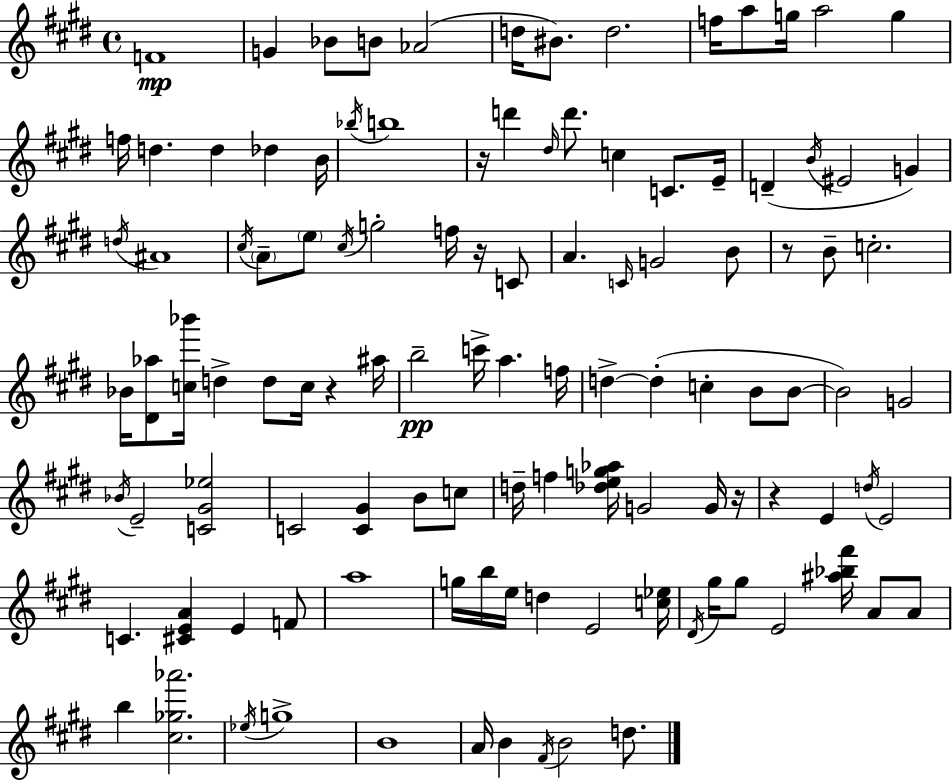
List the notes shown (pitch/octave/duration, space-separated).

F4/w G4/q Bb4/e B4/e Ab4/h D5/s B#4/e. D5/h. F5/s A5/e G5/s A5/h G5/q F5/s D5/q. D5/q Db5/q B4/s {Bb5/s} B5/w R/s D6/q {D#5/s} D6/e. C5/q C4/e. E4/s D4/q {B4/s} E#4/h G4/q {D5/s} A#4/w {C#5/s} A4/e E5/e {C#5/s} G5/h F5/s R/s C4/e A4/q. {C4/s} G4/h B4/e R/e B4/e C5/h. Bb4/s [D#4,Ab5]/e [C5,Bb6]/s D5/q D5/e C5/s R/q A#5/s B5/h C6/s A5/q. F5/s D5/q D5/q C5/q B4/e B4/e B4/h G4/h {Bb4/s} E4/h [C4,G#4,Eb5]/h C4/h [C4,G#4]/q B4/e C5/e D5/s F5/q [Db5,E5,G5,Ab5]/s G4/h G4/s R/s R/q E4/q {D5/s} E4/h C4/q. [C#4,E4,A4]/q E4/q F4/e A5/w G5/s B5/s E5/s D5/q E4/h [C5,Eb5]/s {D#4/s} G#5/s G#5/e E4/h [A#5,Bb5,F#6]/s A4/e A4/e B5/q [C#5,Gb5,Ab6]/h. {Eb5/s} G5/w B4/w A4/s B4/q {F#4/s} B4/h D5/e.